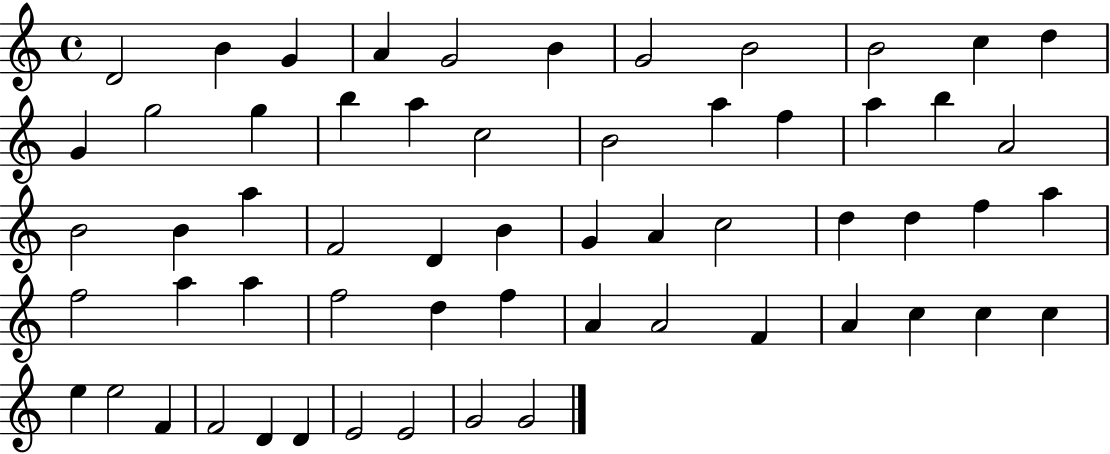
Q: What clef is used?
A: treble